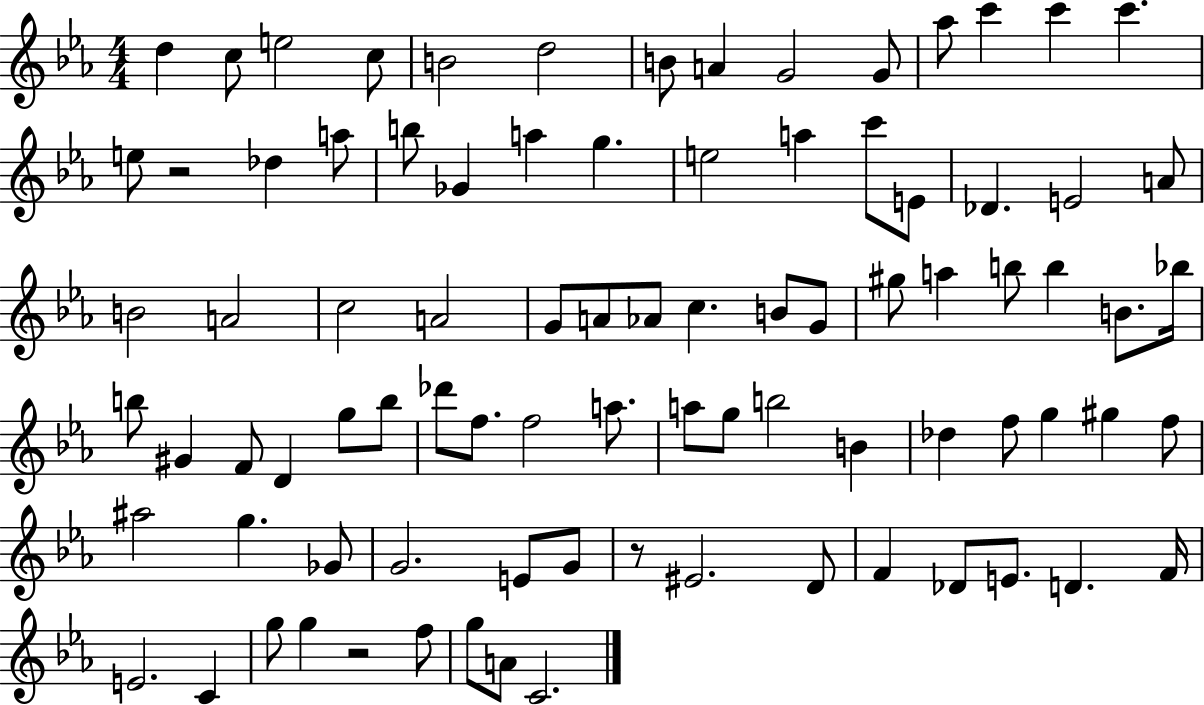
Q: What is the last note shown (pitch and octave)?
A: C4